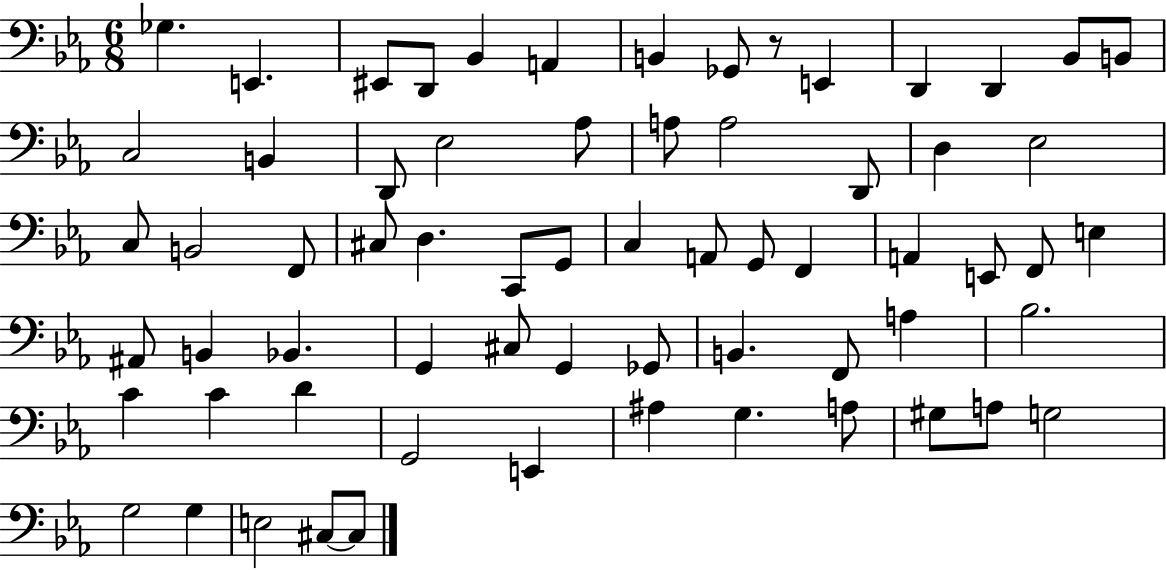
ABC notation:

X:1
T:
M:6/8
L:1/8
K:Eb clef=bass
_G,3 =E,,3 | ^E,, D,, B,,2 =A,,2 | =B,,2 _G,, z =E,,2 | D,,2 D,,2 B,, =B,, |
C,4 =B,,2 | D,, E,4 A, | =A, =A,4 D,, | D,2 E,4 |
C, =B,,4 F,, | ^C, D,3 =C,, G,, | C,2 =A,, G,, F,,2 | =A,,2 =E,, F,, =E,2 |
^A,, =B,,2 _B,,3 | G,,2 ^C, G,,2 _G,, | =B,,3 F,, =A,2 | B,6 |
C2 C2 D2 | G,,4 =E,,2 | ^A,2 G,3 =A, | ^G, =A, =G,4 |
G,4 G,2 | =E,4 ^C,- ^C, |]